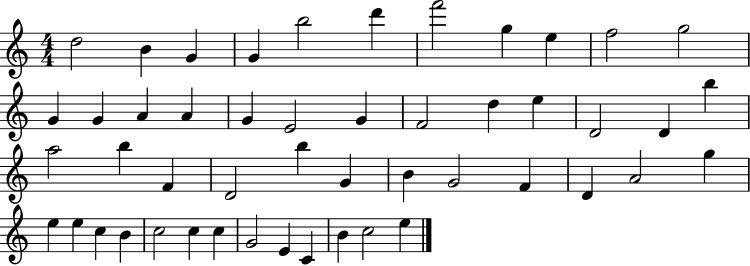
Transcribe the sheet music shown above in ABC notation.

X:1
T:
M:4/4
L:1/8
K:C
d4 B2 G2 | G2 b4 d'2 | f'4 g2 e2 | f4 g4 |
G2 G2 A2 A2 | G2 E4 G2 | F4 d2 e2 | D4 D2 b2 |
a4 b2 F2 | D4 b2 G2 | B2 G4 F2 | D2 A4 g2 |
e2 e2 c2 B2 | c4 c2 c2 | G4 E2 C2 | B2 c4 e2 |]